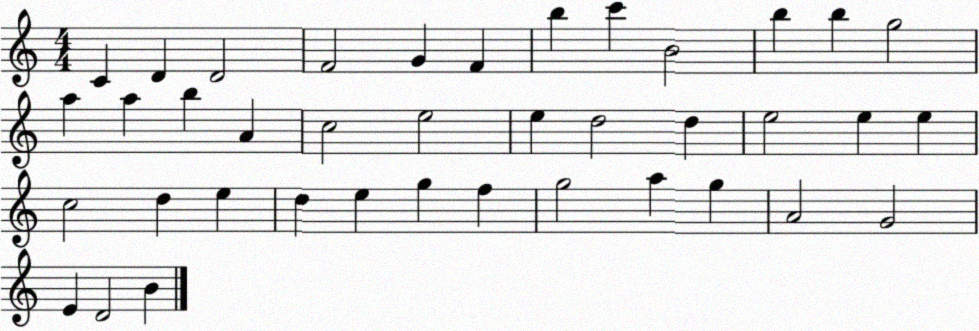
X:1
T:
M:4/4
L:1/8
K:C
C2 D2 D4 | F4 G2 F2 | b2 c'2 B4 | b2 b2 g4 |
a2 a2 b2 A2 | c4 e4 | e2 d4 d2 | e4 e2 e2 |
c4 d2 e2 | d2 e2 g2 f2 | g4 a2 g2 | A4 G4 |
E2 D4 B2 |]